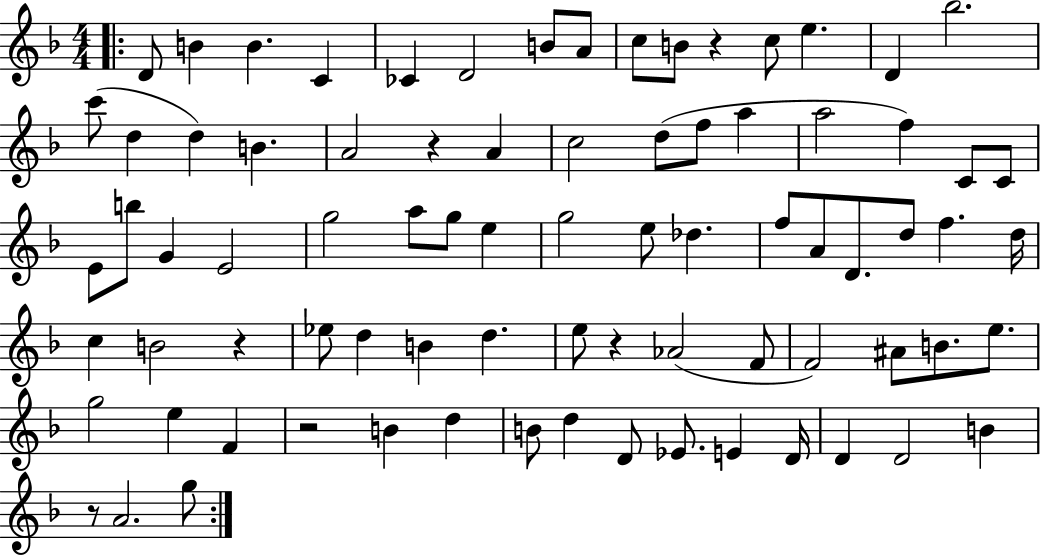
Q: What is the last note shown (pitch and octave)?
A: G5